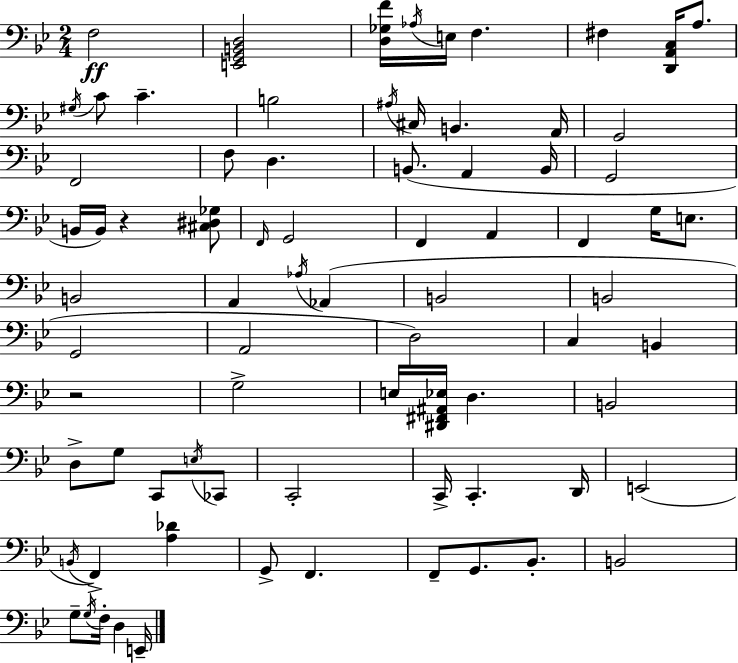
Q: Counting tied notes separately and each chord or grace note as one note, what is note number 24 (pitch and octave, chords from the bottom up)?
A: B2